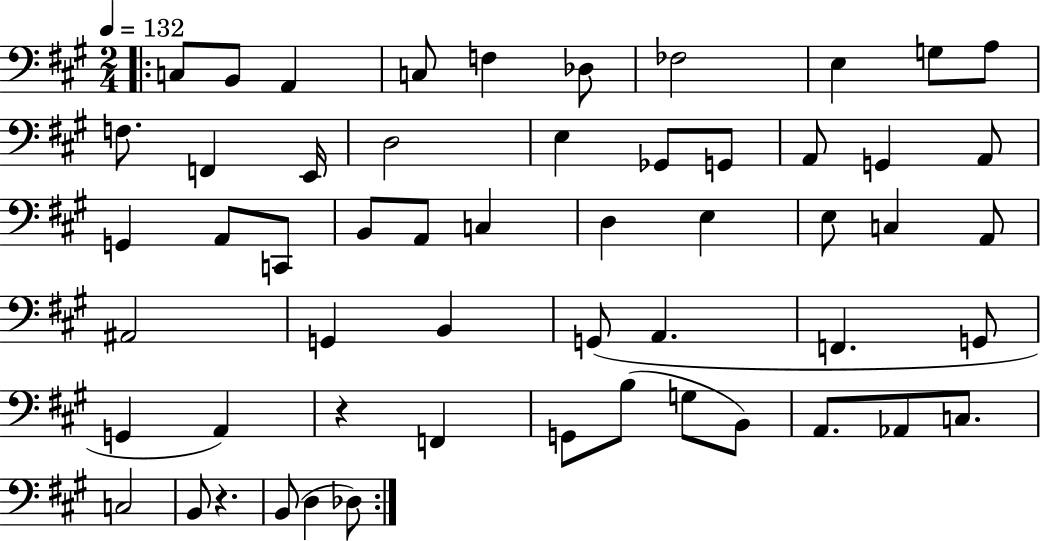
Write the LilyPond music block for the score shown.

{
  \clef bass
  \numericTimeSignature
  \time 2/4
  \key a \major
  \tempo 4 = 132
  \repeat volta 2 { \bar ".|:" c8 b,8 a,4 | c8 f4 des8 | fes2 | e4 g8 a8 | \break f8. f,4 e,16 | d2 | e4 ges,8 g,8 | a,8 g,4 a,8 | \break g,4 a,8 c,8 | b,8 a,8 c4 | d4 e4 | e8 c4 a,8 | \break ais,2 | g,4 b,4 | g,8( a,4. | f,4. g,8 | \break g,4 a,4) | r4 f,4 | g,8 b8( g8 b,8) | a,8. aes,8 c8. | \break c2 | b,8 r4. | b,8( d4 des8) | }
}